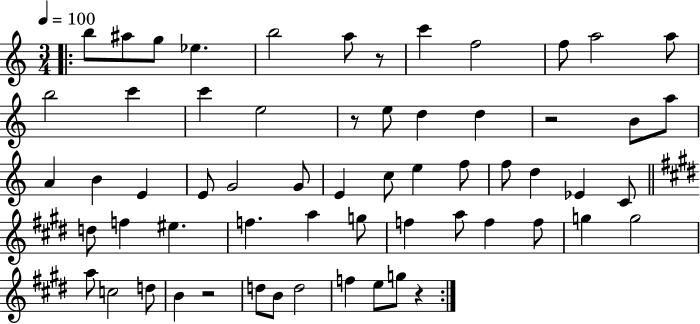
X:1
T:
M:3/4
L:1/8
Q:1/4=100
K:C
|: b ^a g _e3 | b4 a z | c'2 f4 | f a4 a |
b4 c'2 | c'2 e4 | z e d2 d2 | z4 B a |
A2 B2 E2 | E G4 G | E2 c e2 f | f d2 _E2 C ||
K:E
=d =f2 ^e3 | =f3 a2 =g | =f2 a =f2 =f | =g2 =g4 |
a =c4 =d | B2 z4 | =d B =d4 | =f2 e =g z2 :|